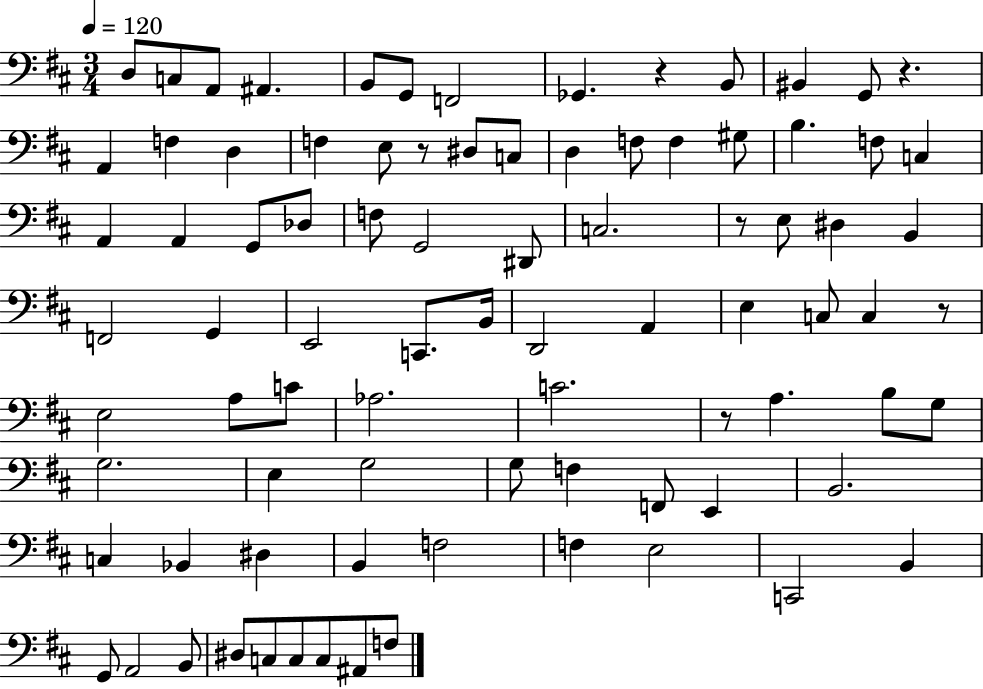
D3/e C3/e A2/e A#2/q. B2/e G2/e F2/h Gb2/q. R/q B2/e B#2/q G2/e R/q. A2/q F3/q D3/q F3/q E3/e R/e D#3/e C3/e D3/q F3/e F3/q G#3/e B3/q. F3/e C3/q A2/q A2/q G2/e Db3/e F3/e G2/h D#2/e C3/h. R/e E3/e D#3/q B2/q F2/h G2/q E2/h C2/e. B2/s D2/h A2/q E3/q C3/e C3/q R/e E3/h A3/e C4/e Ab3/h. C4/h. R/e A3/q. B3/e G3/e G3/h. E3/q G3/h G3/e F3/q F2/e E2/q B2/h. C3/q Bb2/q D#3/q B2/q F3/h F3/q E3/h C2/h B2/q G2/e A2/h B2/e D#3/e C3/e C3/e C3/e A#2/e F3/e